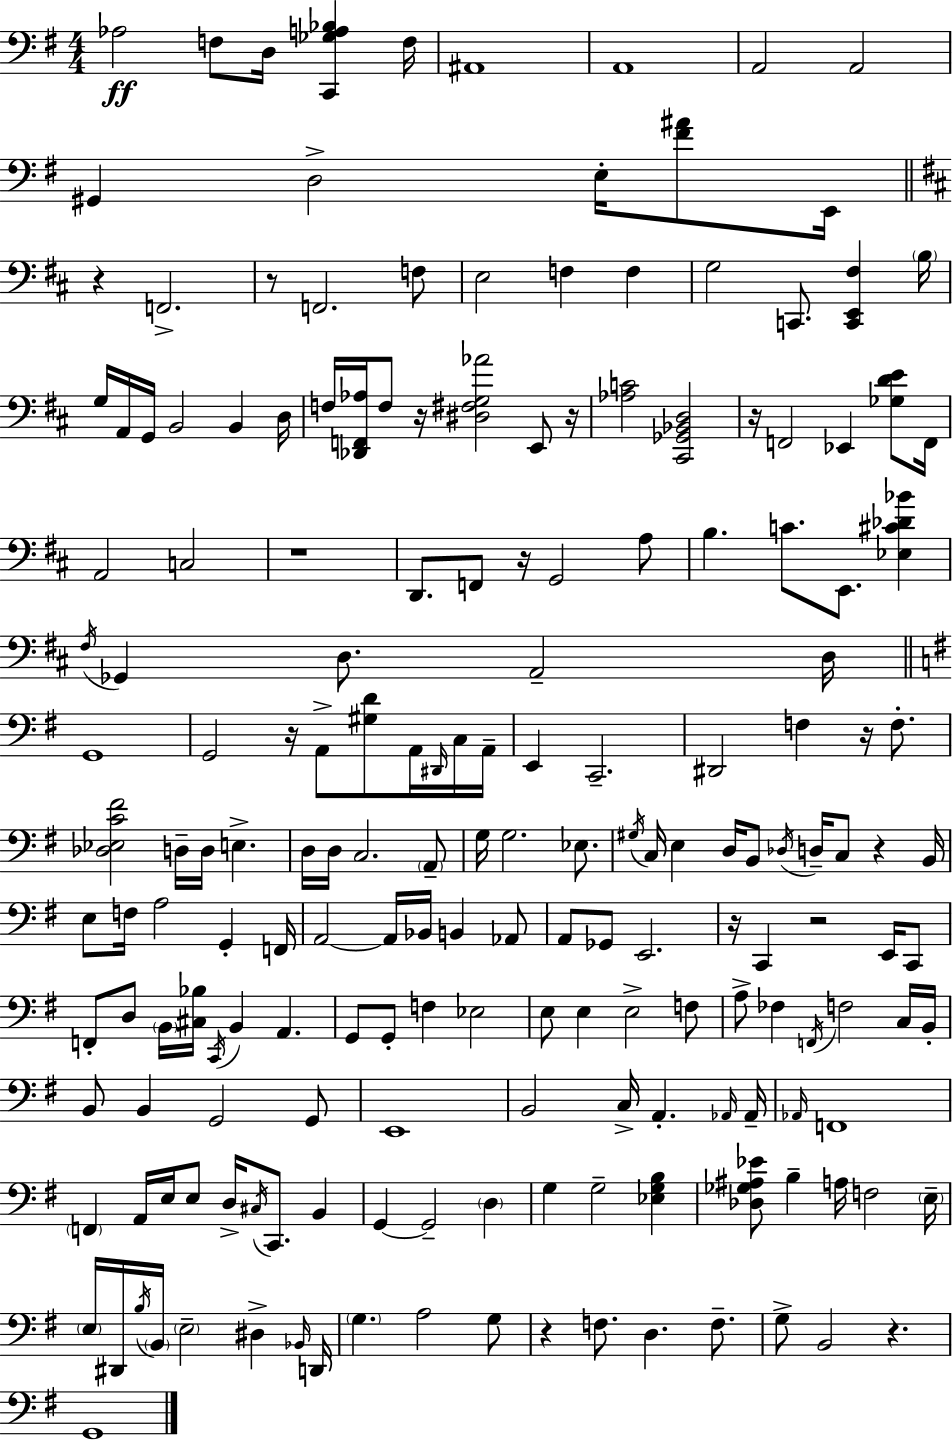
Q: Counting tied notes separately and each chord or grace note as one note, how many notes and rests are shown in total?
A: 188